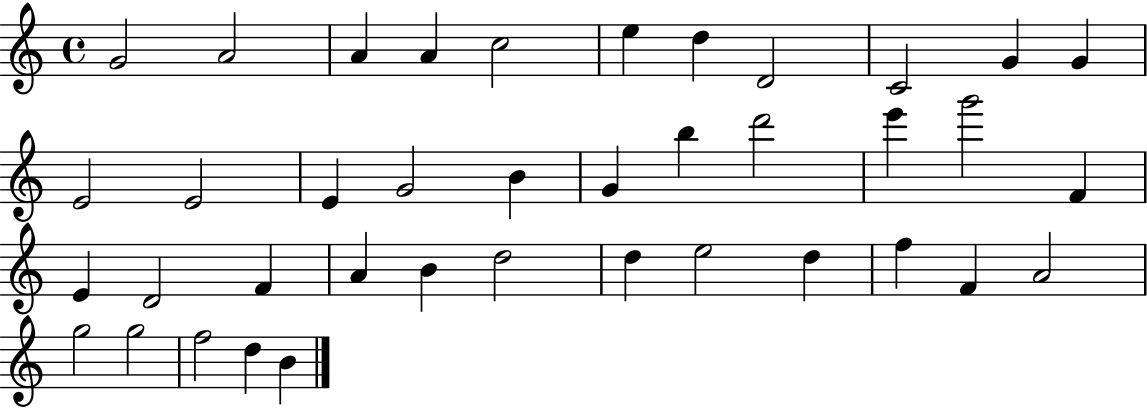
G4/h A4/h A4/q A4/q C5/h E5/q D5/q D4/h C4/h G4/q G4/q E4/h E4/h E4/q G4/h B4/q G4/q B5/q D6/h E6/q G6/h F4/q E4/q D4/h F4/q A4/q B4/q D5/h D5/q E5/h D5/q F5/q F4/q A4/h G5/h G5/h F5/h D5/q B4/q